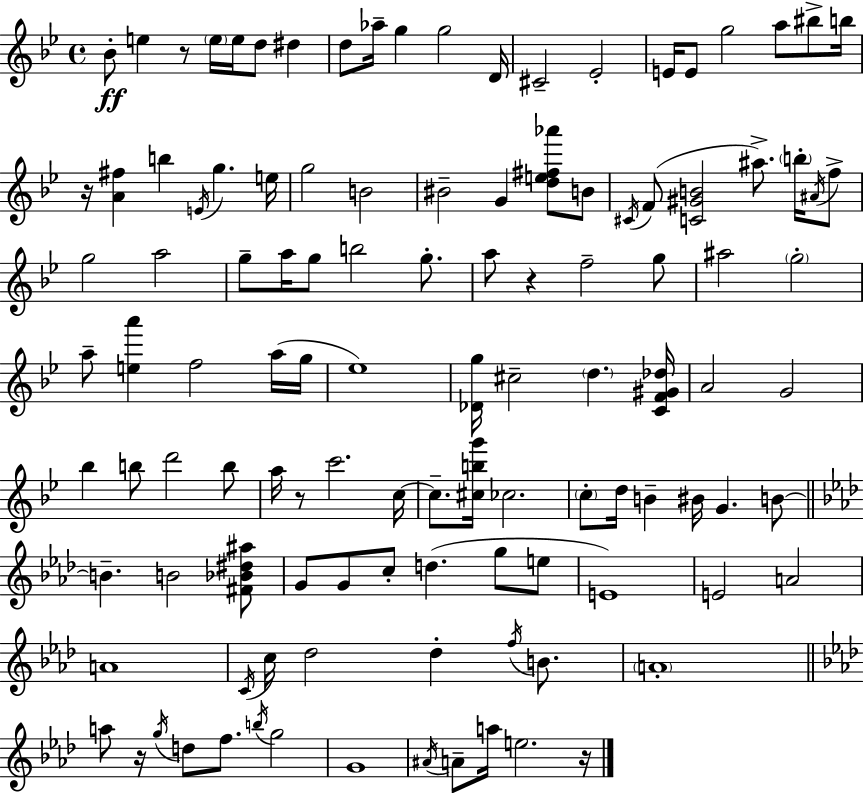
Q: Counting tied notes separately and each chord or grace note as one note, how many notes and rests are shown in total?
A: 114